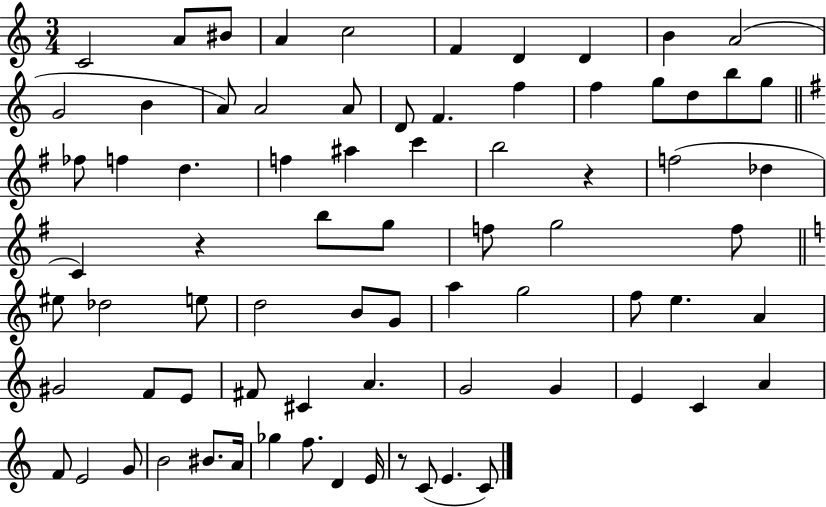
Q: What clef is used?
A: treble